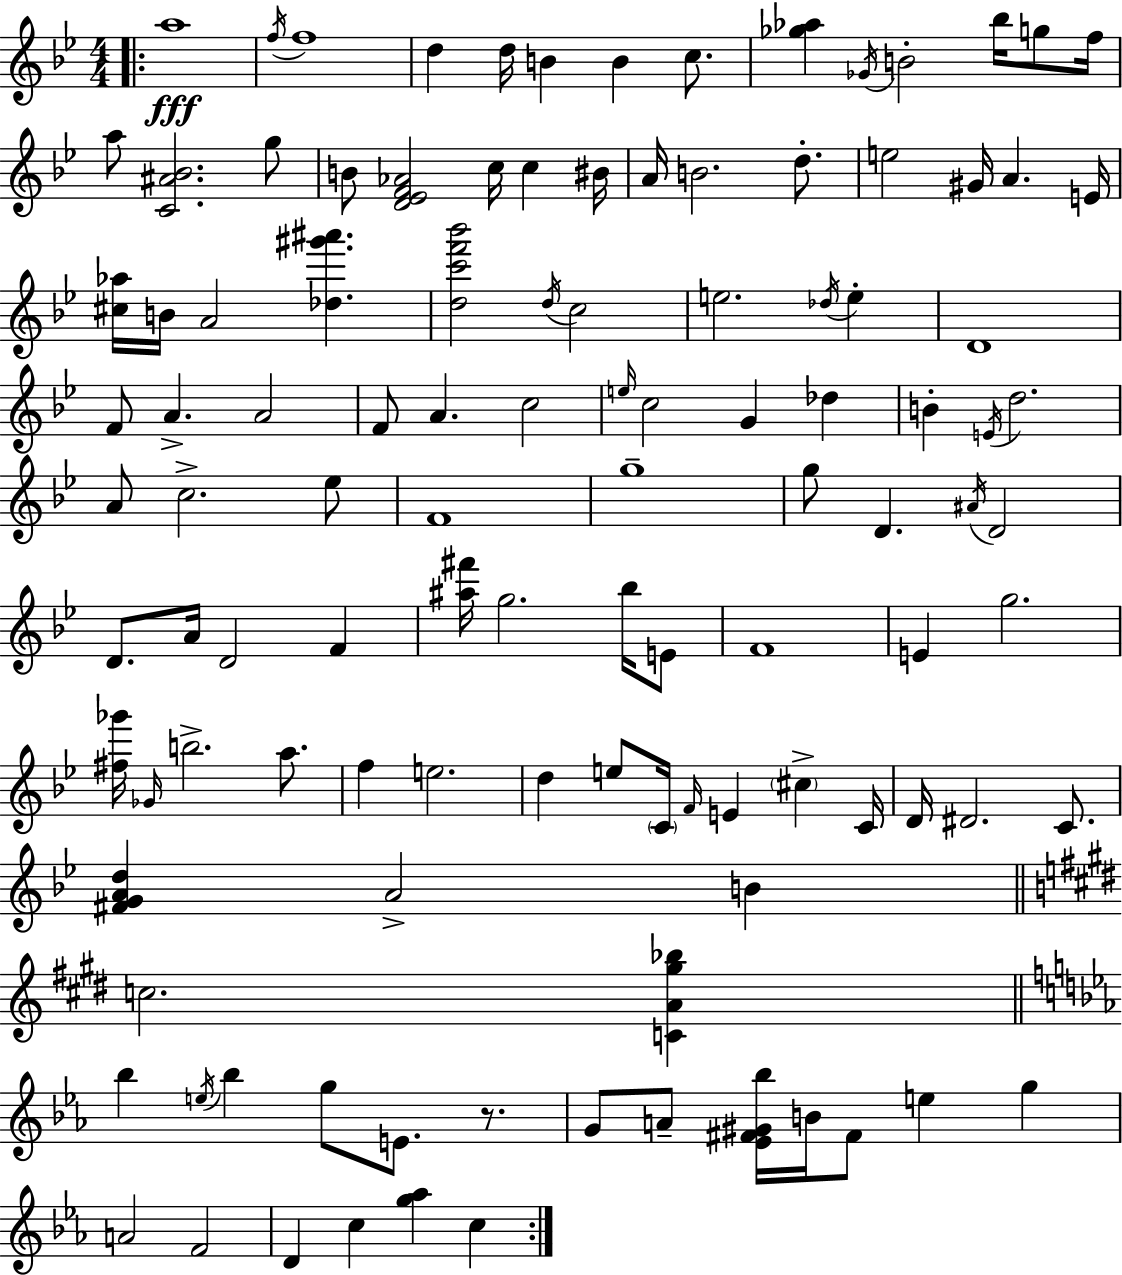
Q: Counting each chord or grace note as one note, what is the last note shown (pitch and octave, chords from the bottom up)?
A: C5